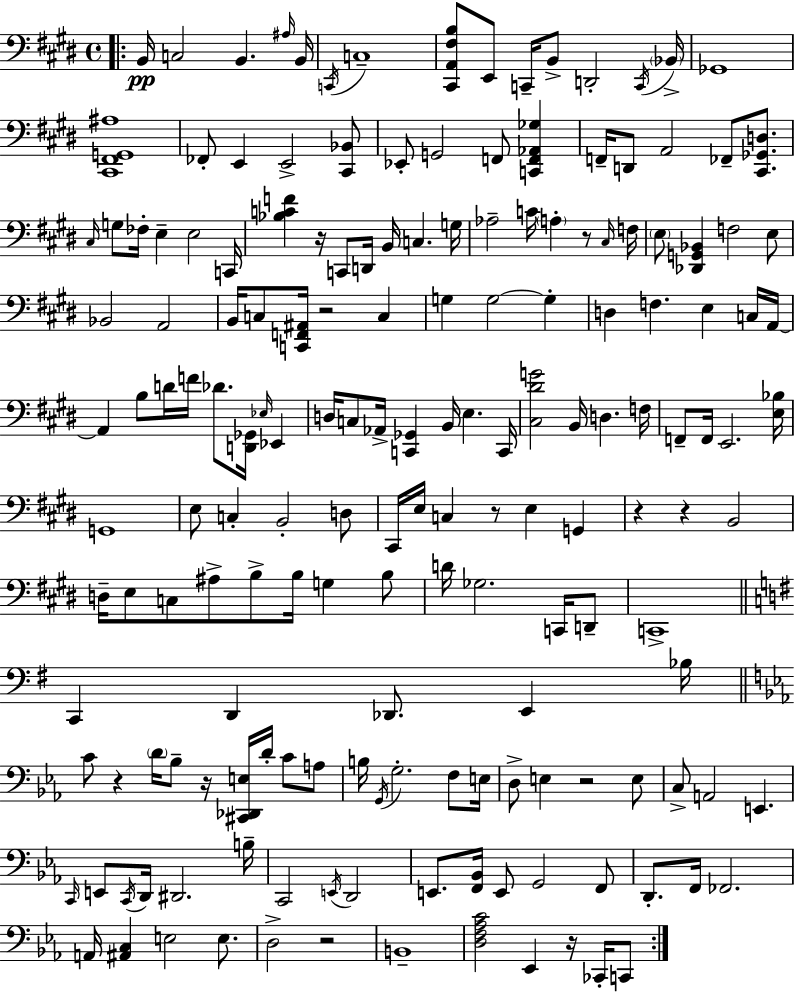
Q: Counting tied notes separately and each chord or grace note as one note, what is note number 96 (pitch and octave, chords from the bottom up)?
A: E3